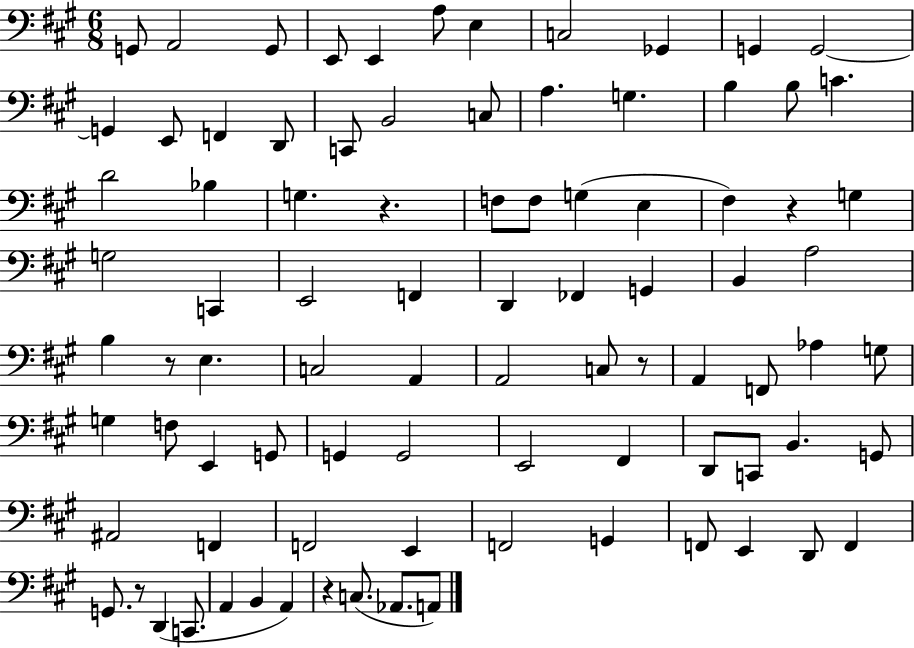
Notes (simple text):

G2/e A2/h G2/e E2/e E2/q A3/e E3/q C3/h Gb2/q G2/q G2/h G2/q E2/e F2/q D2/e C2/e B2/h C3/e A3/q. G3/q. B3/q B3/e C4/q. D4/h Bb3/q G3/q. R/q. F3/e F3/e G3/q E3/q F#3/q R/q G3/q G3/h C2/q E2/h F2/q D2/q Fb2/q G2/q B2/q A3/h B3/q R/e E3/q. C3/h A2/q A2/h C3/e R/e A2/q F2/e Ab3/q G3/e G3/q F3/e E2/q G2/e G2/q G2/h E2/h F#2/q D2/e C2/e B2/q. G2/e A#2/h F2/q F2/h E2/q F2/h G2/q F2/e E2/q D2/e F2/q G2/e. R/e D2/q C2/e. A2/q B2/q A2/q R/q C3/e. Ab2/e. A2/e